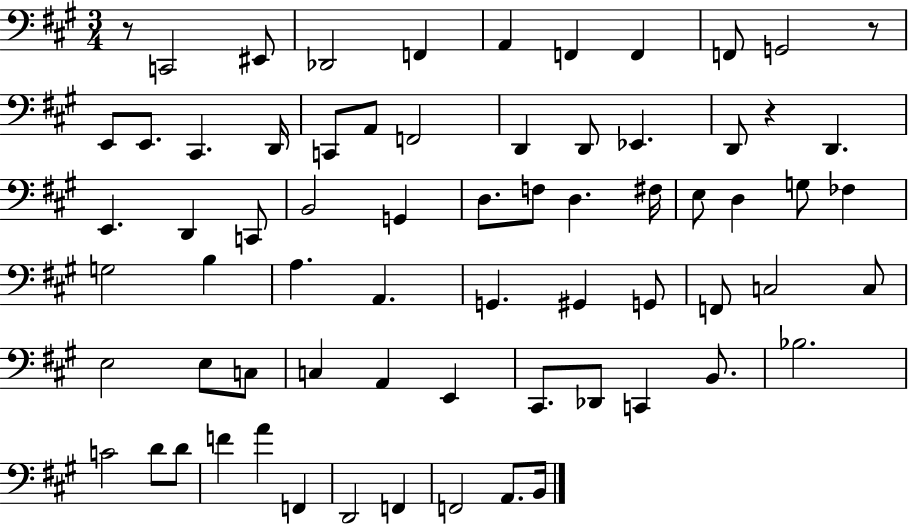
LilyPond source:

{
  \clef bass
  \numericTimeSignature
  \time 3/4
  \key a \major
  r8 c,2 eis,8 | des,2 f,4 | a,4 f,4 f,4 | f,8 g,2 r8 | \break e,8 e,8. cis,4. d,16 | c,8 a,8 f,2 | d,4 d,8 ees,4. | d,8 r4 d,4. | \break e,4. d,4 c,8 | b,2 g,4 | d8. f8 d4. fis16 | e8 d4 g8 fes4 | \break g2 b4 | a4. a,4. | g,4. gis,4 g,8 | f,8 c2 c8 | \break e2 e8 c8 | c4 a,4 e,4 | cis,8. des,8 c,4 b,8. | bes2. | \break c'2 d'8 d'8 | f'4 a'4 f,4 | d,2 f,4 | f,2 a,8. b,16 | \break \bar "|."
}